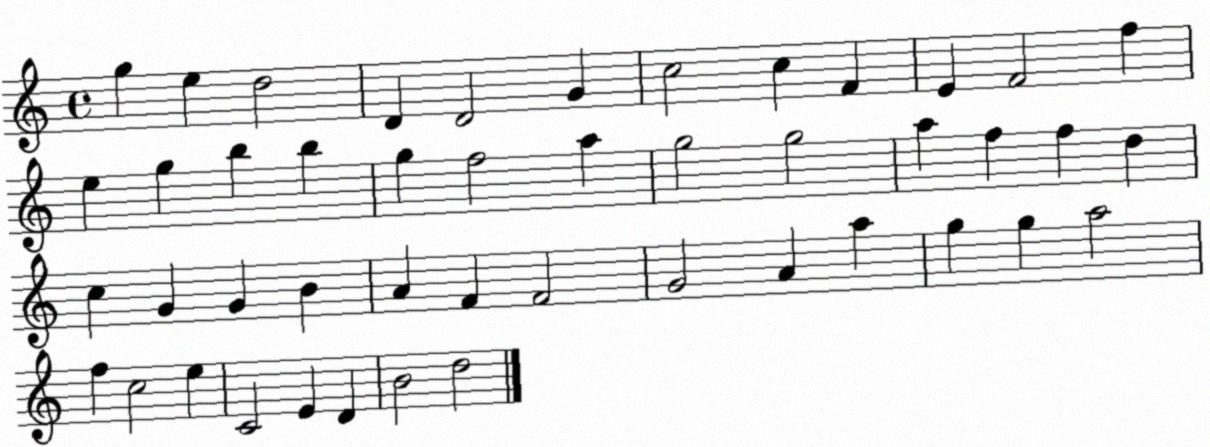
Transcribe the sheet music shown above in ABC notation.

X:1
T:
M:C
L:1/8
K:C
g2 e2 d4 | D2 D4 G2 | c4 c2 F2 | E2 F4 f2 |
e2 g2 b2 b2 | g2 f4 a2 | g4 g4 | a2 f2 f2 d2 |
c2 G2 G2 B2 | A2 F2 F4 | G4 A2 a2 | g2 g2 a4 |
f2 c4 e2 | C4 E2 D2 | B4 d4 |]